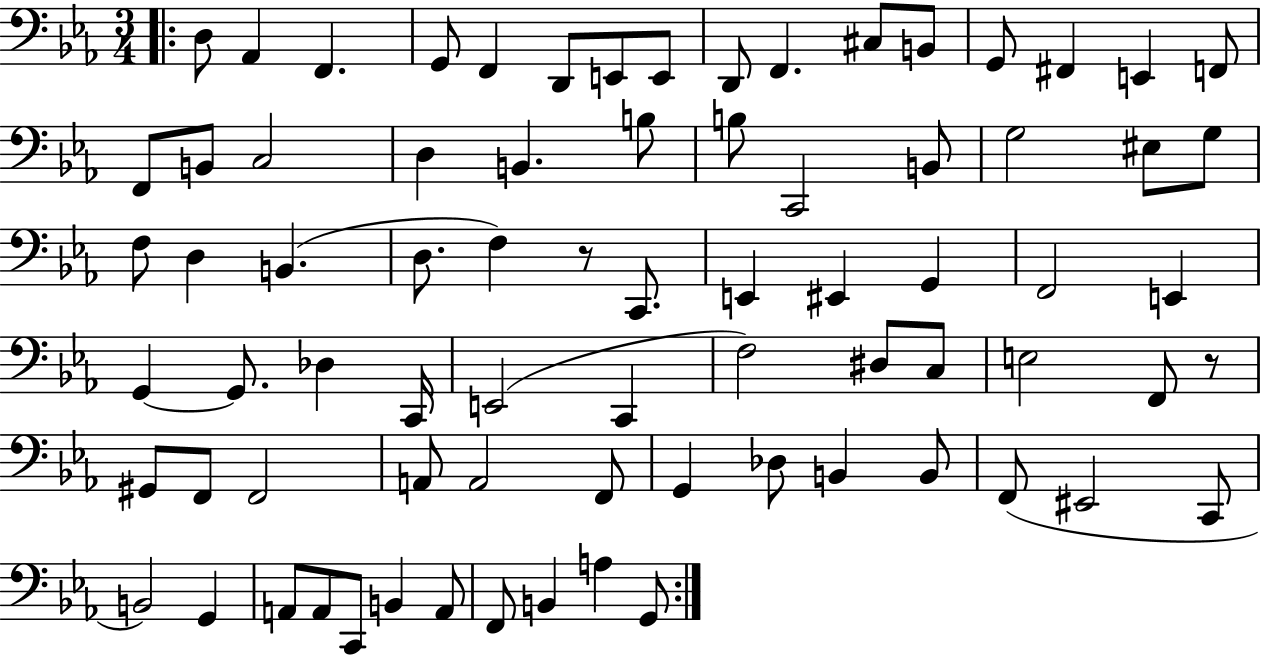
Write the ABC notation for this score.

X:1
T:
M:3/4
L:1/8
K:Eb clef=bass
|: D, A,,2 F,,3 | G,, F,,2 D,, =E,, =E,, | D,, F,,3 ^C, =B,, | G,, ^F,,2 =E,,2 =F,, |
F,, =B,, C,4 | D,2 =B,,3 =B, | =B, C,,4 =B,, | G,4 ^E, G, |
F, D,2 (=B,,3 | D,3/2 F,2) z C,,3/2 | =E,,2 ^E,,2 G,,2 | F,,4 =E,,2 |
G,,2- G,,3/2 _D,2 C,,/2 | (=E,,4 C,,2 | F,4) ^D, C, | =E,4 F,, z |
^G,, F,, F,,4 | =A,, =A,,4 F,, | G,,2 _D, =B,,2 =B,, | (F,, ^E,,4 C,, |
=B,,4) G,,2 | =A,, =A,, C,, =B,,2 =A,, | F,, =B,,2 =A,2 G,, :|